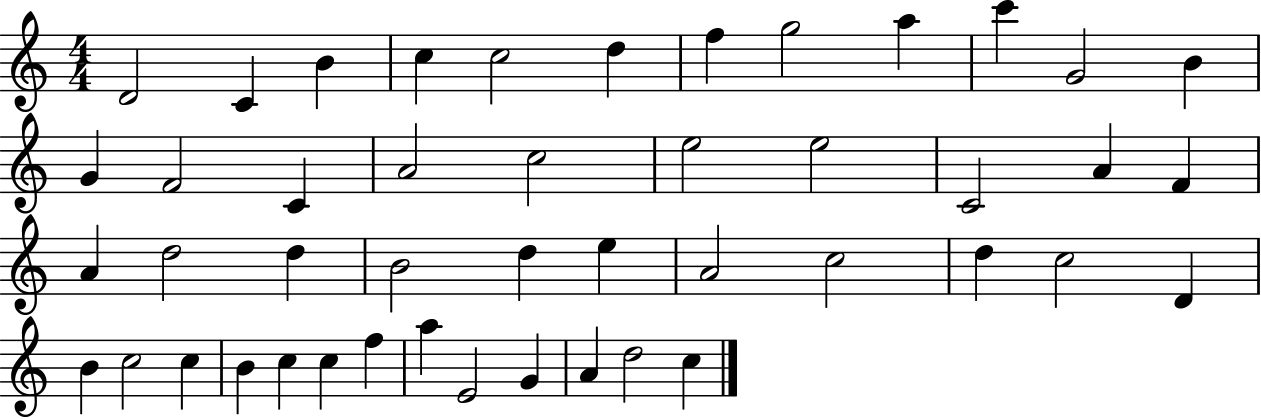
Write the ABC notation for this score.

X:1
T:
M:4/4
L:1/8
K:C
D4 C2 B2 | c2 c4 d2 | f2 g4 a2 | c'2 G4 B2 |
G2 F4 C2 | A4 c4 | e4 e4 | C4 A2 F2 |
A2 d4 d2 | B4 d2 e2 | A4 c4 | d2 c4 D2 |
B2 c4 c2 | B2 c2 c2 f2 | a2 E4 G2 | A2 d4 c2 |]